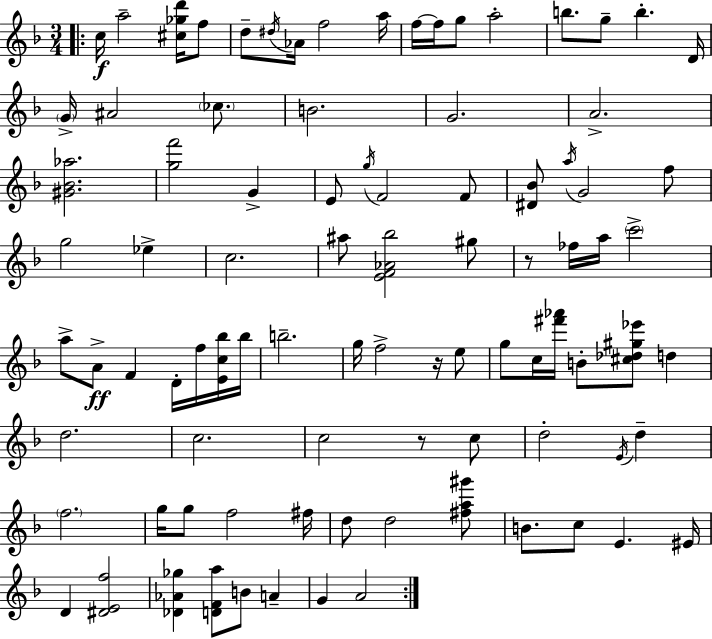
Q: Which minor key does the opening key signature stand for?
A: D minor